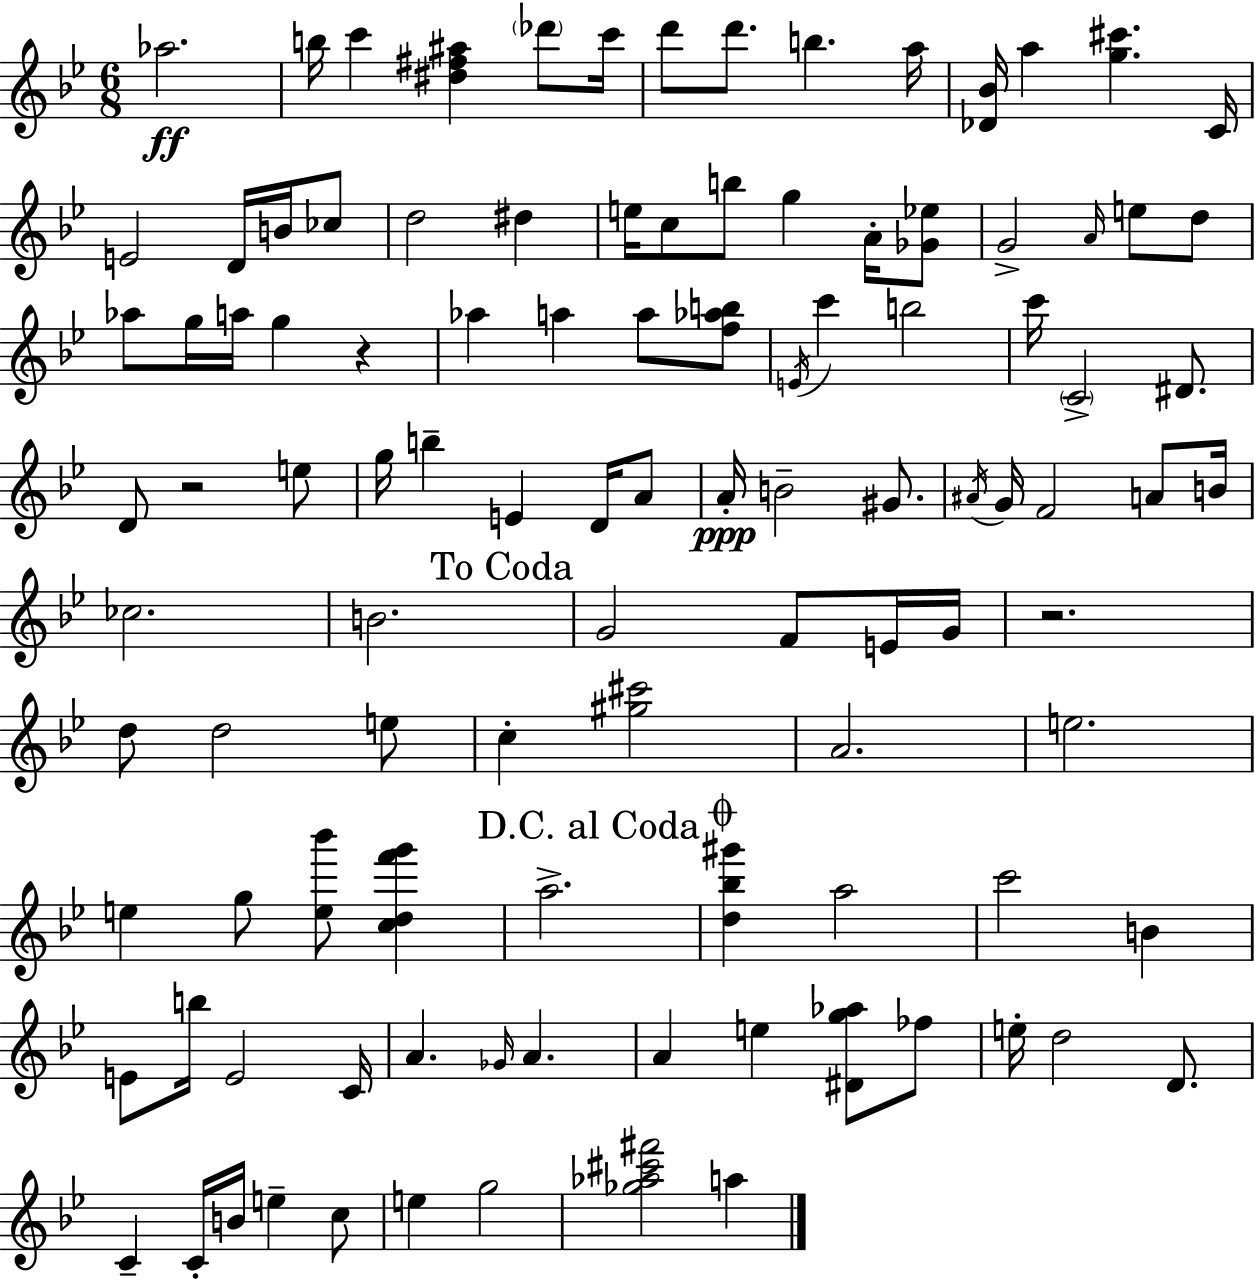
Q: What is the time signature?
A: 6/8